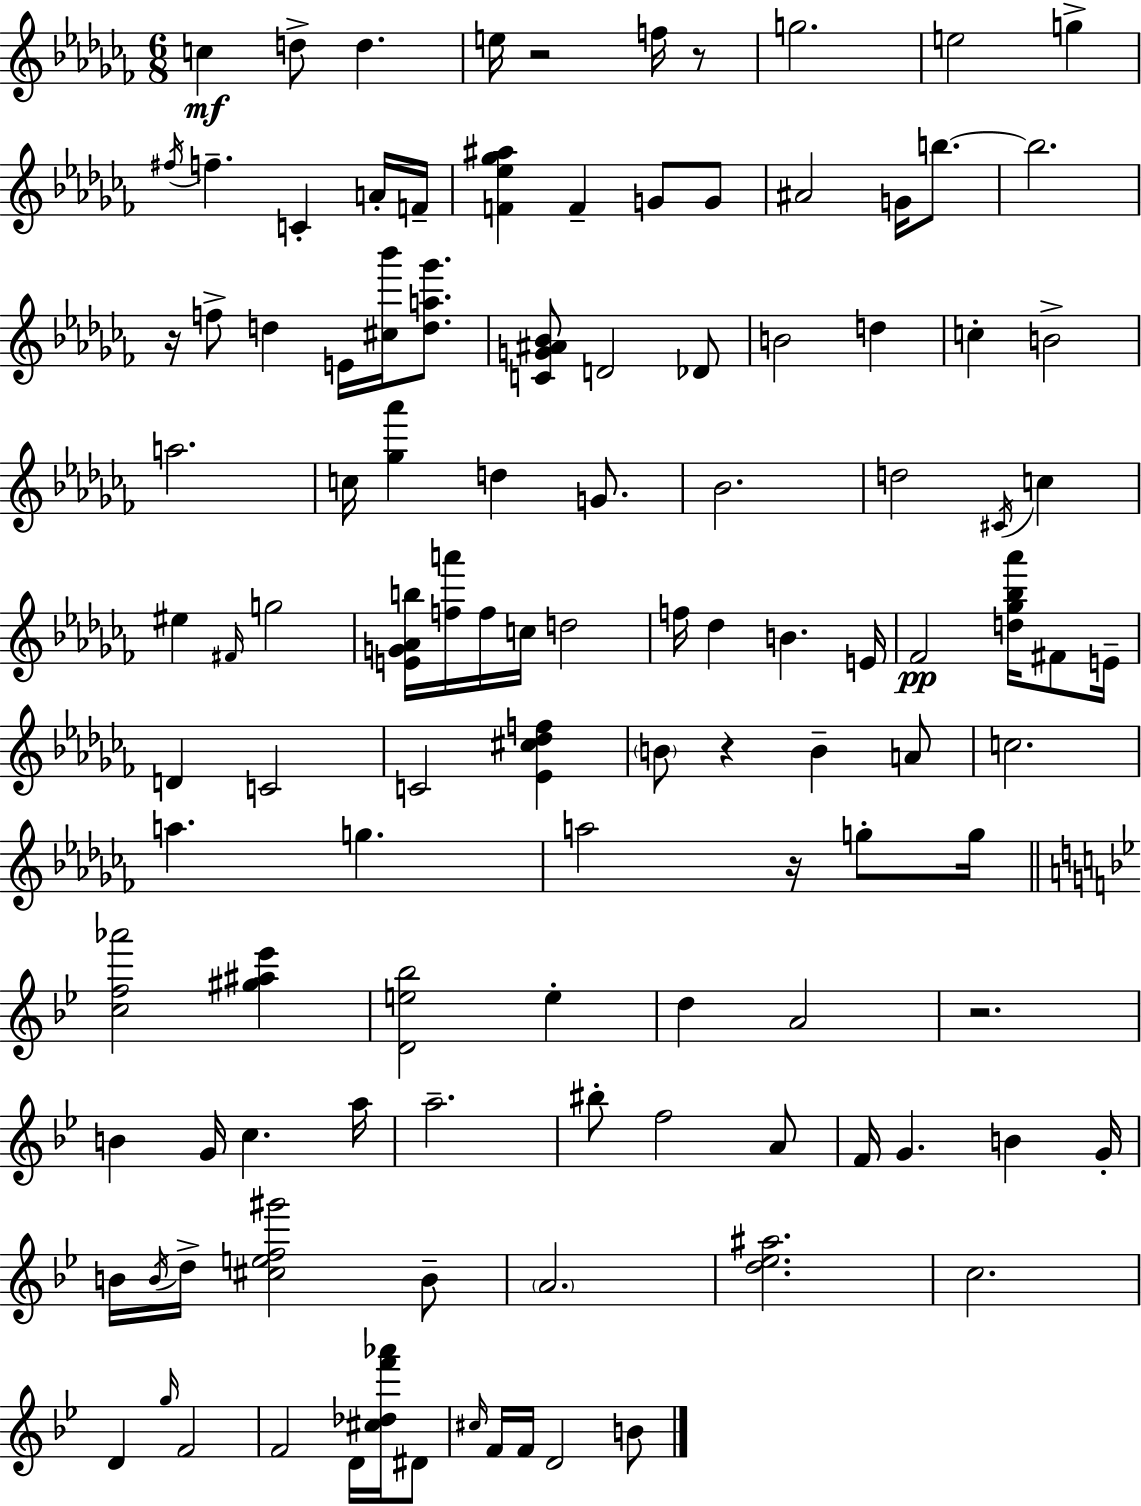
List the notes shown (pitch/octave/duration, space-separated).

C5/q D5/e D5/q. E5/s R/h F5/s R/e G5/h. E5/h G5/q {F#5/s} F5/q. C4/q A4/s F4/s [F4,Eb5,Gb5,A#5]/q F4/q G4/e G4/e A#4/h G4/s B5/e. B5/h. R/s F5/e D5/q E4/s [C#5,Bb6]/s [D5,A5,Gb6]/e. [C4,G4,A#4,Bb4]/e D4/h Db4/e B4/h D5/q C5/q B4/h A5/h. C5/s [Gb5,Ab6]/q D5/q G4/e. Bb4/h. D5/h {C#4/s} C5/q E#5/q {F#4/s} G5/h [E4,G4,Ab4,B5]/s [F5,A6]/s F5/s C5/s D5/h F5/s Db5/q B4/q. E4/s Fb4/h [D5,Gb5,Bb5,Ab6]/s F#4/e E4/s D4/q C4/h C4/h [Eb4,C#5,Db5,F5]/q B4/e R/q B4/q A4/e C5/h. A5/q. G5/q. A5/h R/s G5/e G5/s [C5,F5,Ab6]/h [G#5,A#5,Eb6]/q [D4,E5,Bb5]/h E5/q D5/q A4/h R/h. B4/q G4/s C5/q. A5/s A5/h. B#5/e F5/h A4/e F4/s G4/q. B4/q G4/s B4/s {B4/s} D5/s [C#5,E5,F5,G#6]/h B4/e A4/h. [D5,Eb5,A#5]/h. C5/h. D4/q {G5/s} F4/h F4/h D4/s [C#5,Db5,F6,Ab6]/s D#4/e {C#5/s} F4/s F4/s D4/h B4/e